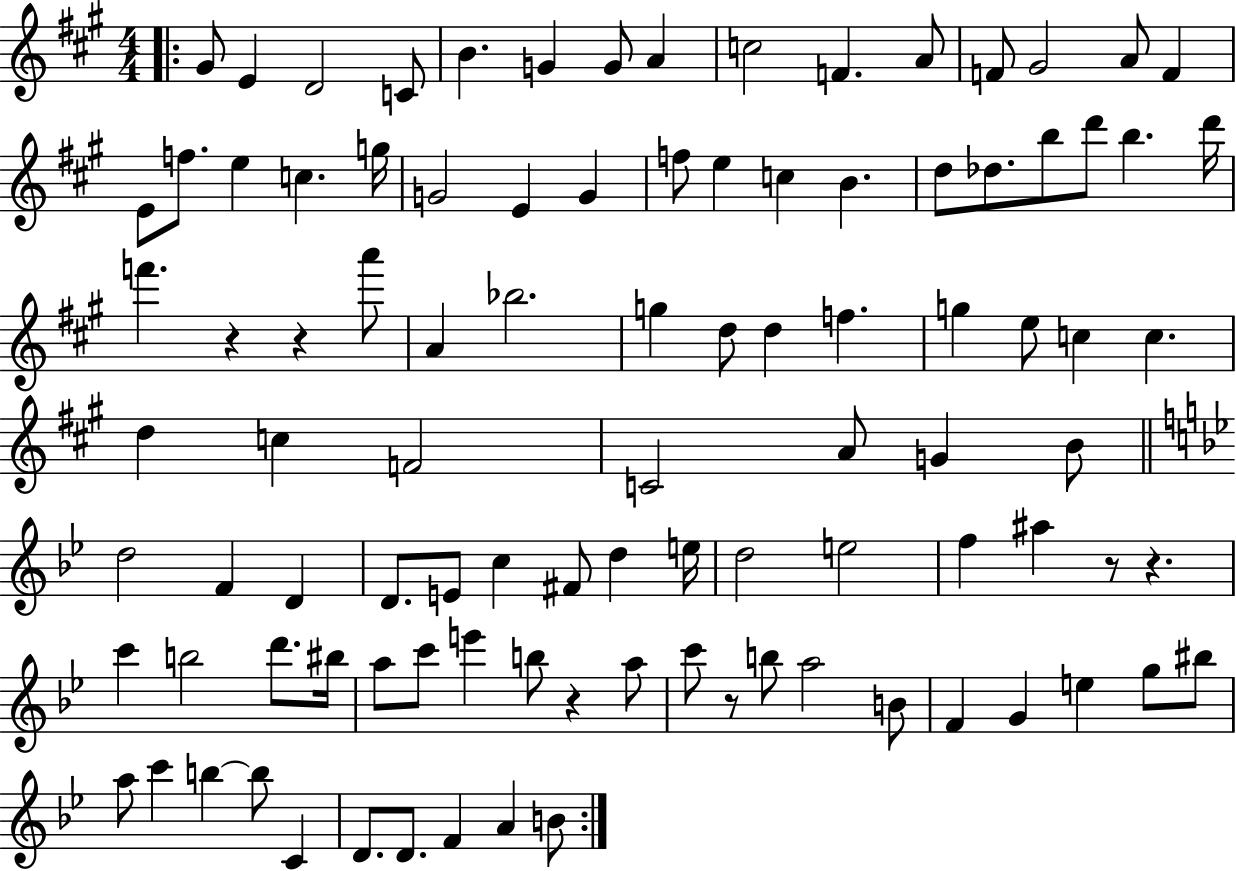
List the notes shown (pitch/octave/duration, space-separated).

G#4/e E4/q D4/h C4/e B4/q. G4/q G4/e A4/q C5/h F4/q. A4/e F4/e G#4/h A4/e F4/q E4/e F5/e. E5/q C5/q. G5/s G4/h E4/q G4/q F5/e E5/q C5/q B4/q. D5/e Db5/e. B5/e D6/e B5/q. D6/s F6/q. R/q R/q A6/e A4/q Bb5/h. G5/q D5/e D5/q F5/q. G5/q E5/e C5/q C5/q. D5/q C5/q F4/h C4/h A4/e G4/q B4/e D5/h F4/q D4/q D4/e. E4/e C5/q F#4/e D5/q E5/s D5/h E5/h F5/q A#5/q R/e R/q. C6/q B5/h D6/e. B#5/s A5/e C6/e E6/q B5/e R/q A5/e C6/e R/e B5/e A5/h B4/e F4/q G4/q E5/q G5/e B#5/e A5/e C6/q B5/q B5/e C4/q D4/e. D4/e. F4/q A4/q B4/e